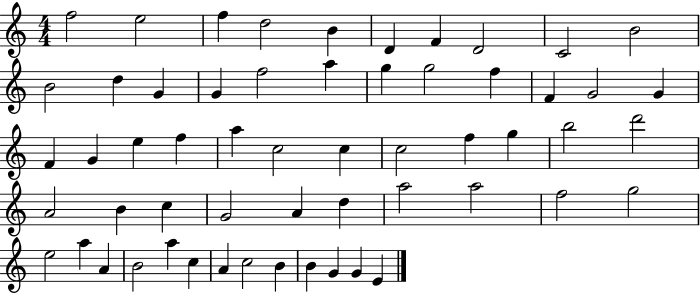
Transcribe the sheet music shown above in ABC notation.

X:1
T:
M:4/4
L:1/8
K:C
f4 e4 | f2 d4 B2 | D2 F2 D4 | C4 B4 |
B4 d2 G2 | G2 f4 a2 | g2 g4 f2 | F2 G4 G2 |
F2 G2 e2 f2 | a2 c4 c2 | c4 f2 g2 | b4 d'4 |
A4 B2 c2 | G4 A2 d2 | a4 a4 | f4 g4 |
e4 a2 A2 | B4 a2 c2 | A2 c4 B2 | B2 G2 G2 E2 |]